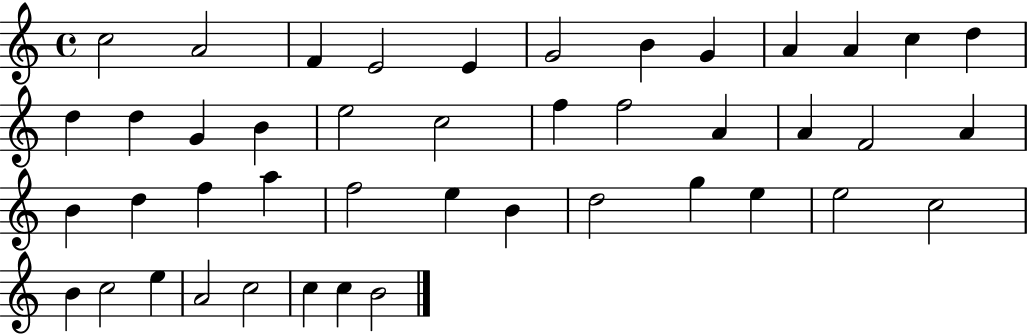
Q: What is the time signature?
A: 4/4